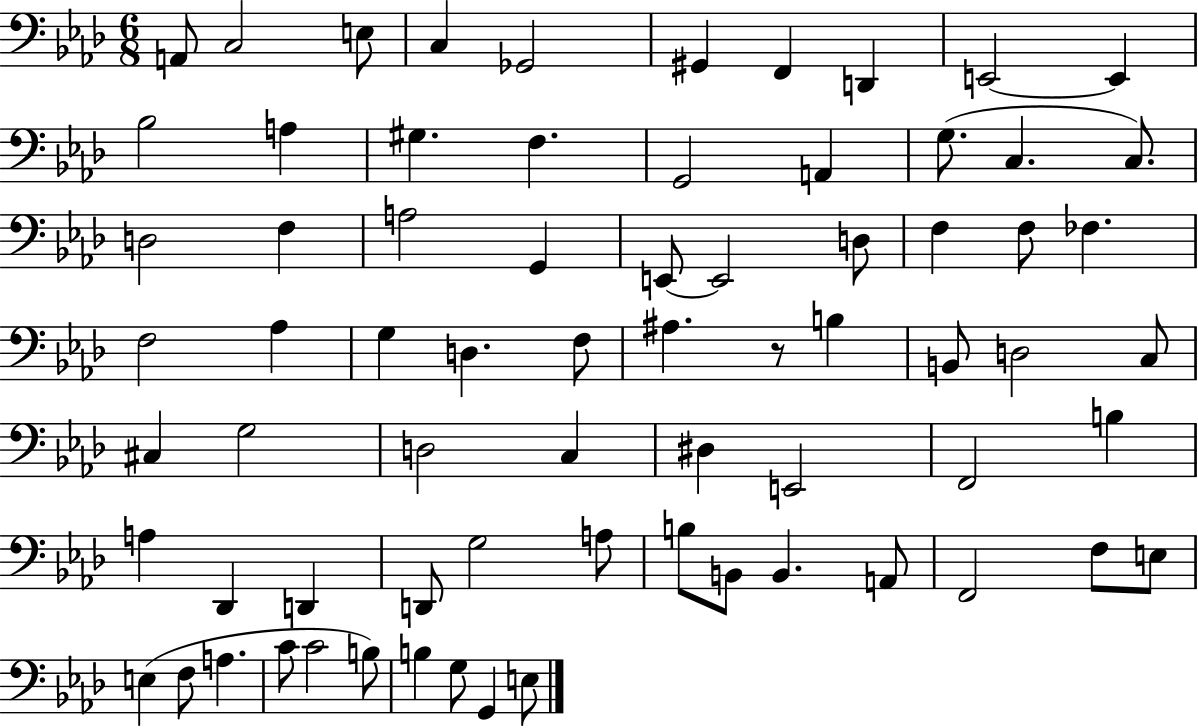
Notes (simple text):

A2/e C3/h E3/e C3/q Gb2/h G#2/q F2/q D2/q E2/h E2/q Bb3/h A3/q G#3/q. F3/q. G2/h A2/q G3/e. C3/q. C3/e. D3/h F3/q A3/h G2/q E2/e E2/h D3/e F3/q F3/e Fb3/q. F3/h Ab3/q G3/q D3/q. F3/e A#3/q. R/e B3/q B2/e D3/h C3/e C#3/q G3/h D3/h C3/q D#3/q E2/h F2/h B3/q A3/q Db2/q D2/q D2/e G3/h A3/e B3/e B2/e B2/q. A2/e F2/h F3/e E3/e E3/q F3/e A3/q. C4/e C4/h B3/e B3/q G3/e G2/q E3/e